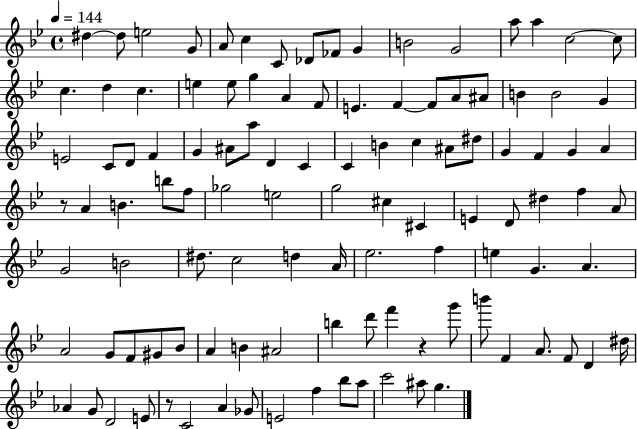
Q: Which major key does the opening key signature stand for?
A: Bb major